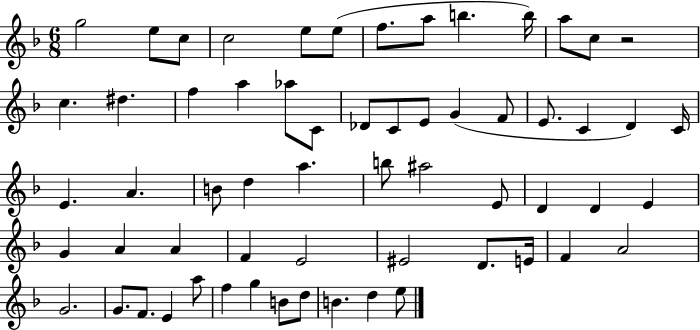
G5/h E5/e C5/e C5/h E5/e E5/e F5/e. A5/e B5/q. B5/s A5/e C5/e R/h C5/q. D#5/q. F5/q A5/q Ab5/e C4/e Db4/e C4/e E4/e G4/q F4/e E4/e. C4/q D4/q C4/s E4/q. A4/q. B4/e D5/q A5/q. B5/e A#5/h E4/e D4/q D4/q E4/q G4/q A4/q A4/q F4/q E4/h E#4/h D4/e. E4/s F4/q A4/h G4/h. G4/e. F4/e. E4/q A5/e F5/q G5/q B4/e D5/e B4/q. D5/q E5/e